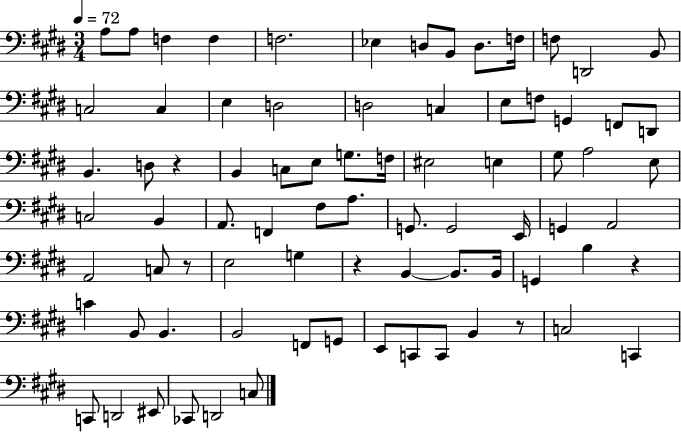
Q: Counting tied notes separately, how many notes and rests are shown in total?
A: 79